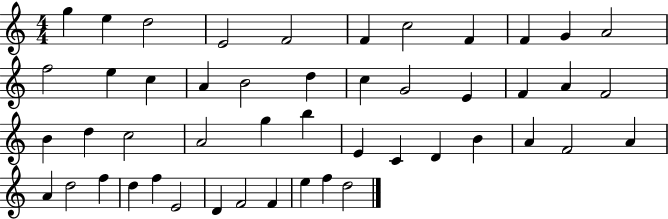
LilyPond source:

{
  \clef treble
  \numericTimeSignature
  \time 4/4
  \key c \major
  g''4 e''4 d''2 | e'2 f'2 | f'4 c''2 f'4 | f'4 g'4 a'2 | \break f''2 e''4 c''4 | a'4 b'2 d''4 | c''4 g'2 e'4 | f'4 a'4 f'2 | \break b'4 d''4 c''2 | a'2 g''4 b''4 | e'4 c'4 d'4 b'4 | a'4 f'2 a'4 | \break a'4 d''2 f''4 | d''4 f''4 e'2 | d'4 f'2 f'4 | e''4 f''4 d''2 | \break \bar "|."
}